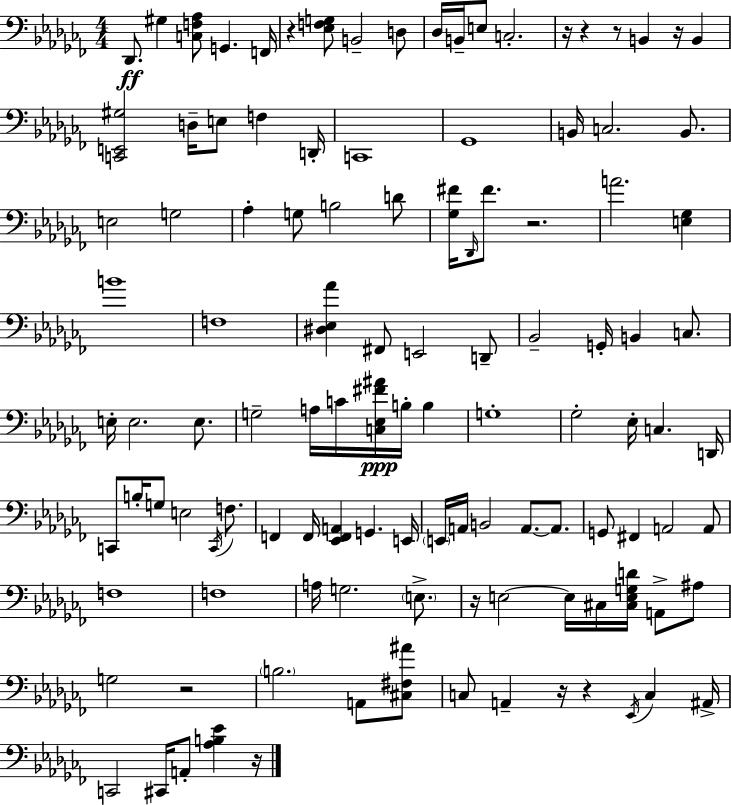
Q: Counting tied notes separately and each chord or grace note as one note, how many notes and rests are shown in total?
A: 114